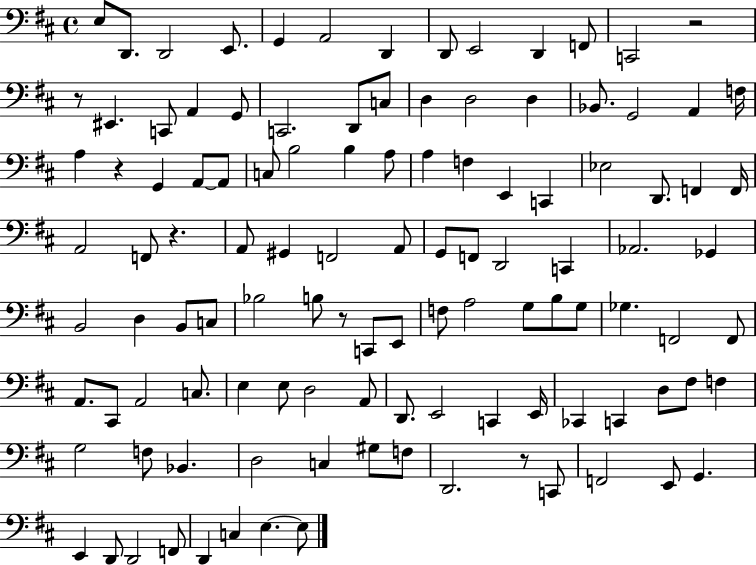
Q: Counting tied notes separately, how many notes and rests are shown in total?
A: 113